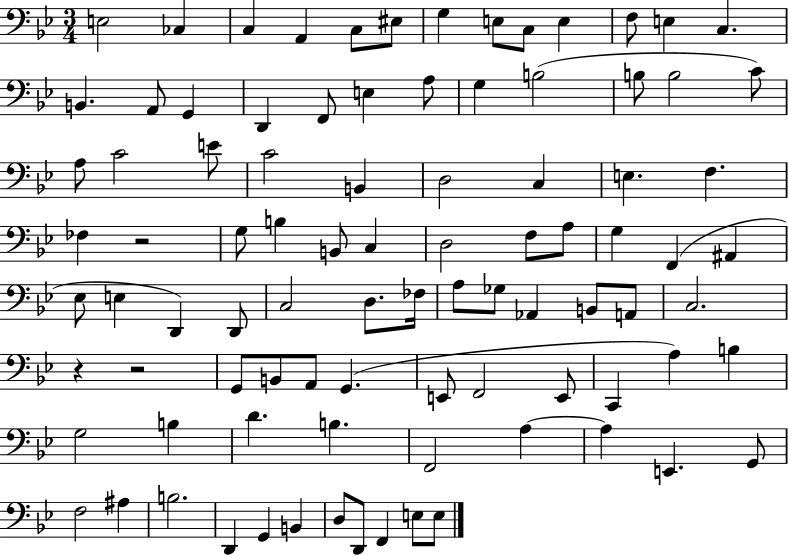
{
  \clef bass
  \numericTimeSignature
  \time 3/4
  \key bes \major
  e2 ces4 | c4 a,4 c8 eis8 | g4 e8 c8 e4 | f8 e4 c4. | \break b,4. a,8 g,4 | d,4 f,8 e4 a8 | g4 b2( | b8 b2 c'8) | \break a8 c'2 e'8 | c'2 b,4 | d2 c4 | e4. f4. | \break fes4 r2 | g8 b4 b,8 c4 | d2 f8 a8 | g4 f,4( ais,4 | \break ees8 e4 d,4) d,8 | c2 d8. fes16 | a8 ges8 aes,4 b,8 a,8 | c2. | \break r4 r2 | g,8 b,8 a,8 g,4.( | e,8 f,2 e,8 | c,4 a4) b4 | \break g2 b4 | d'4. b4. | f,2 a4~ | a4 e,4. g,8 | \break f2 ais4 | b2. | d,4 g,4 b,4 | d8 d,8 f,4 e8 e8 | \break \bar "|."
}